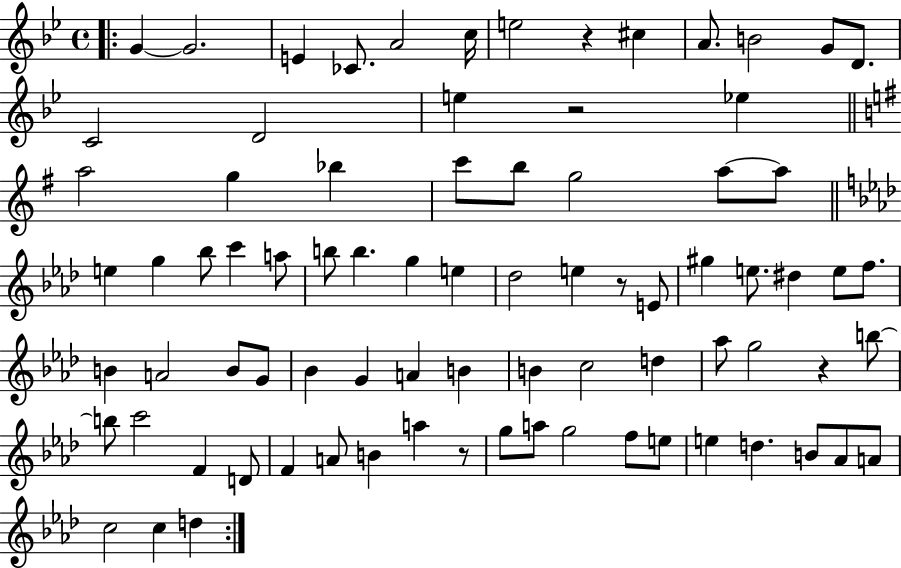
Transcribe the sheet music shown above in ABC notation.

X:1
T:
M:C
L:1/8
K:Bb
|: G2- G6 | =E2 _C3/2 A4 =c/2 | =e4 z2 ^c2 | A3/2 =B4 G D3/2 |
C4 D4 | =e2 z4 _e2 ||
K:G
a4 g2 _b2 | c' b g4 a- a ||
K:Ab
=e2 g2 b c'2 =a | =b =b3 g2 =e2 | d4 =e2 z =E | ^g2 =e3/2 ^d2 =e f3/2 |
=B2 =A4 =B G | B2 G2 =A2 =B2 | =B2 c4 =d2 | a g4 z2 =b- |
=b c'4 F2 =D | F2 =A =B2 =a2 z | g =a g4 f =e | =e2 =d3 =B A =A |
c4 c2 =d2 :|